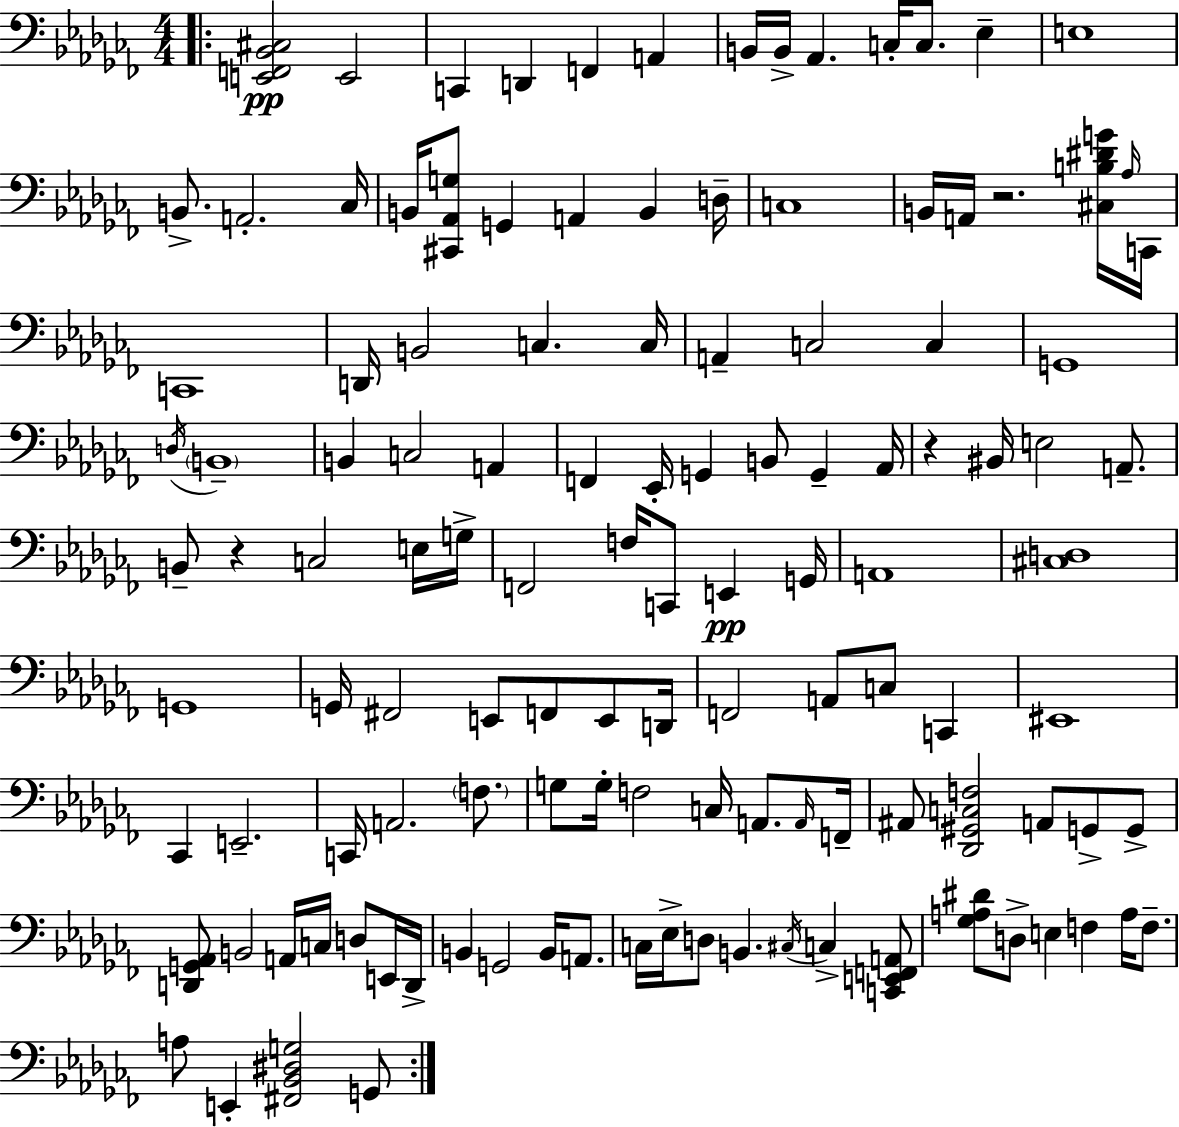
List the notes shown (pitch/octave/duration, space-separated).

[E2,F2,Bb2,C#3]/h E2/h C2/q D2/q F2/q A2/q B2/s B2/s Ab2/q. C3/s C3/e. Eb3/q E3/w B2/e. A2/h. Cb3/s B2/s [C#2,Ab2,G3]/e G2/q A2/q B2/q D3/s C3/w B2/s A2/s R/h. [C#3,B3,D#4,G4]/s {Ab3/s} C2/s C2/w D2/s B2/h C3/q. C3/s A2/q C3/h C3/q G2/w {D3/s} B2/w B2/q C3/h A2/q F2/q Eb2/s G2/q B2/e G2/q Ab2/s R/q B#2/s E3/h A2/e. B2/e R/q C3/h E3/s G3/s F2/h F3/s C2/e E2/q G2/s A2/w [C#3,D3]/w G2/w G2/s F#2/h E2/e F2/e E2/e D2/s F2/h A2/e C3/e C2/q E#2/w Cb2/q E2/h. C2/s A2/h. F3/e. G3/e G3/s F3/h C3/s A2/e. {A2/s} F2/s A#2/e [Db2,G#2,C3,F3]/h A2/e G2/e G2/e [D2,G2,Ab2]/e B2/h A2/s C3/s D3/e E2/s D2/s B2/q G2/h B2/s A2/e. C3/s Eb3/s D3/e B2/q. {C#3/s} C3/q [C2,E2,F2,A2]/e [Gb3,A3,D#4]/e D3/e E3/q F3/q A3/s F3/e. A3/e E2/q [F#2,Bb2,D#3,G3]/h G2/e